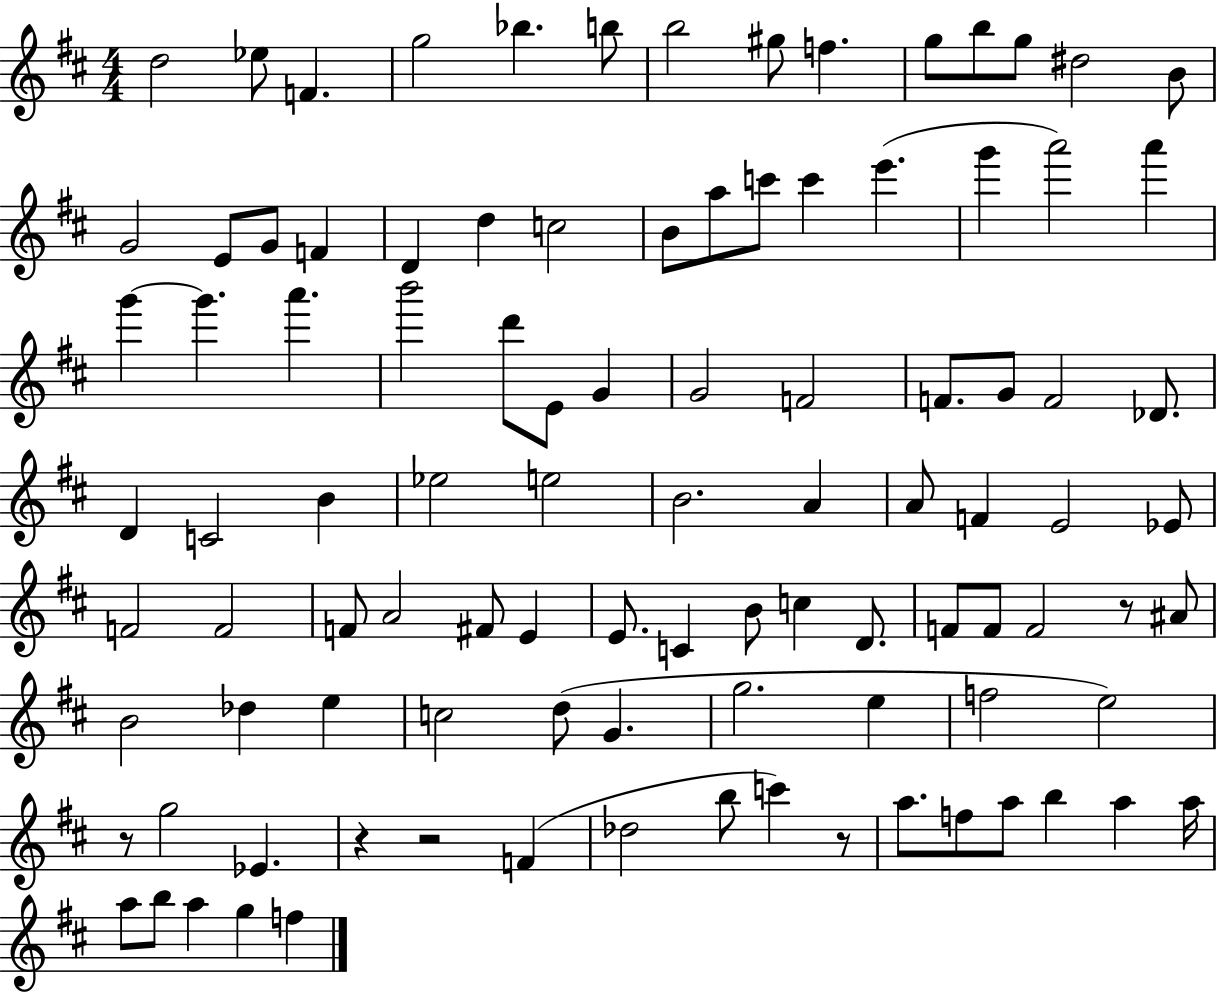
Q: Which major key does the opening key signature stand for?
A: D major